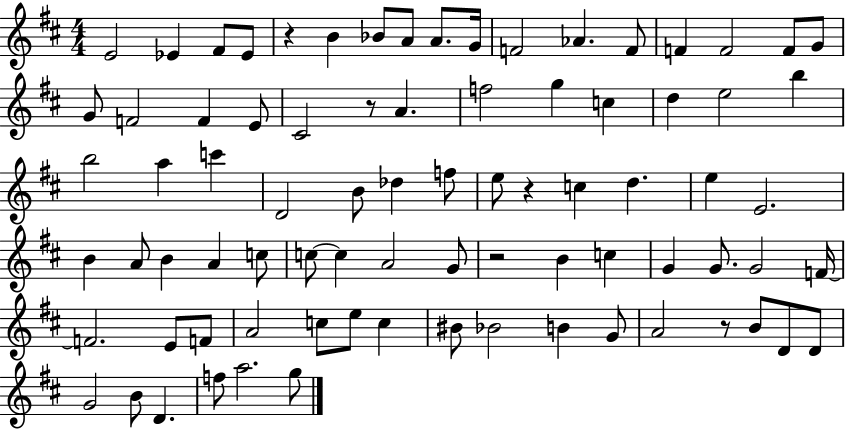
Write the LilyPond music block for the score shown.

{
  \clef treble
  \numericTimeSignature
  \time 4/4
  \key d \major
  e'2 ees'4 fis'8 ees'8 | r4 b'4 bes'8 a'8 a'8. g'16 | f'2 aes'4. f'8 | f'4 f'2 f'8 g'8 | \break g'8 f'2 f'4 e'8 | cis'2 r8 a'4. | f''2 g''4 c''4 | d''4 e''2 b''4 | \break b''2 a''4 c'''4 | d'2 b'8 des''4 f''8 | e''8 r4 c''4 d''4. | e''4 e'2. | \break b'4 a'8 b'4 a'4 c''8 | c''8~ c''4 a'2 g'8 | r2 b'4 c''4 | g'4 g'8. g'2 f'16~ | \break f'2. e'8 f'8 | a'2 c''8 e''8 c''4 | bis'8 bes'2 b'4 g'8 | a'2 r8 b'8 d'8 d'8 | \break g'2 b'8 d'4. | f''8 a''2. g''8 | \bar "|."
}